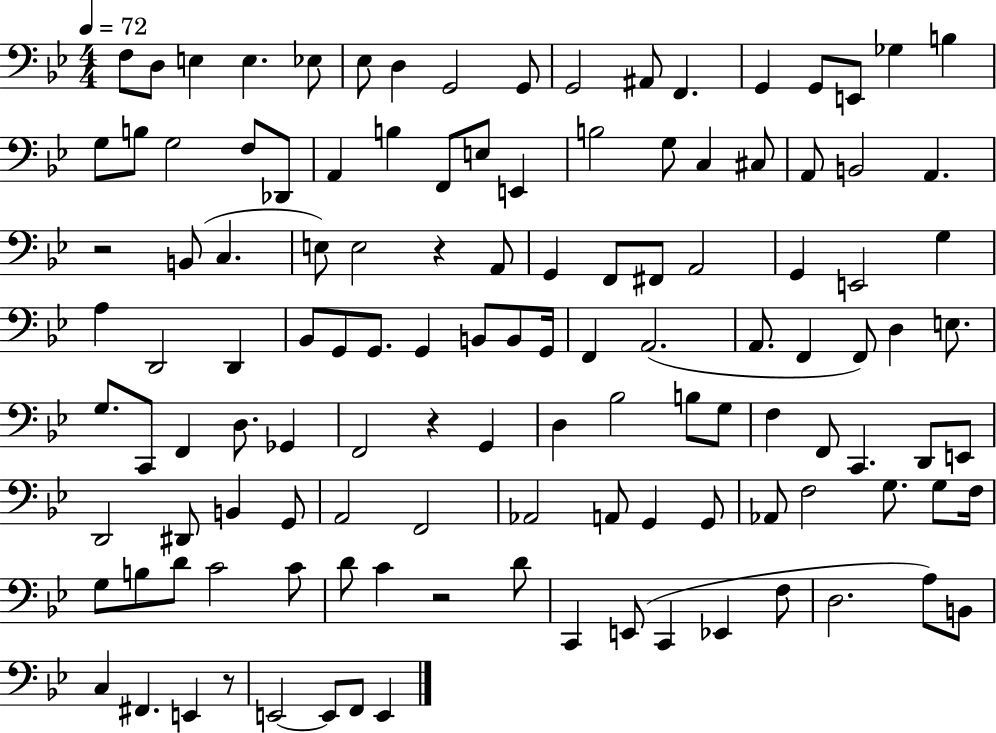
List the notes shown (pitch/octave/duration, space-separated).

F3/e D3/e E3/q E3/q. Eb3/e Eb3/e D3/q G2/h G2/e G2/h A#2/e F2/q. G2/q G2/e E2/e Gb3/q B3/q G3/e B3/e G3/h F3/e Db2/e A2/q B3/q F2/e E3/e E2/q B3/h G3/e C3/q C#3/e A2/e B2/h A2/q. R/h B2/e C3/q. E3/e E3/h R/q A2/e G2/q F2/e F#2/e A2/h G2/q E2/h G3/q A3/q D2/h D2/q Bb2/e G2/e G2/e. G2/q B2/e B2/e G2/s F2/q A2/h. A2/e. F2/q F2/e D3/q E3/e. G3/e. C2/e F2/q D3/e. Gb2/q F2/h R/q G2/q D3/q Bb3/h B3/e G3/e F3/q F2/e C2/q. D2/e E2/e D2/h D#2/e B2/q G2/e A2/h F2/h Ab2/h A2/e G2/q G2/e Ab2/e F3/h G3/e. G3/e F3/s G3/e B3/e D4/e C4/h C4/e D4/e C4/q R/h D4/e C2/q E2/e C2/q Eb2/q F3/e D3/h. A3/e B2/e C3/q F#2/q. E2/q R/e E2/h E2/e F2/e E2/q